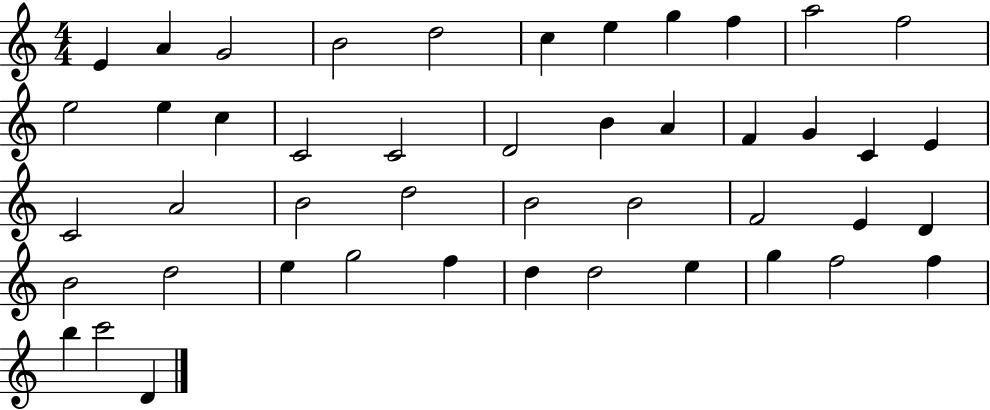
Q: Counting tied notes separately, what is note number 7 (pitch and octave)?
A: E5